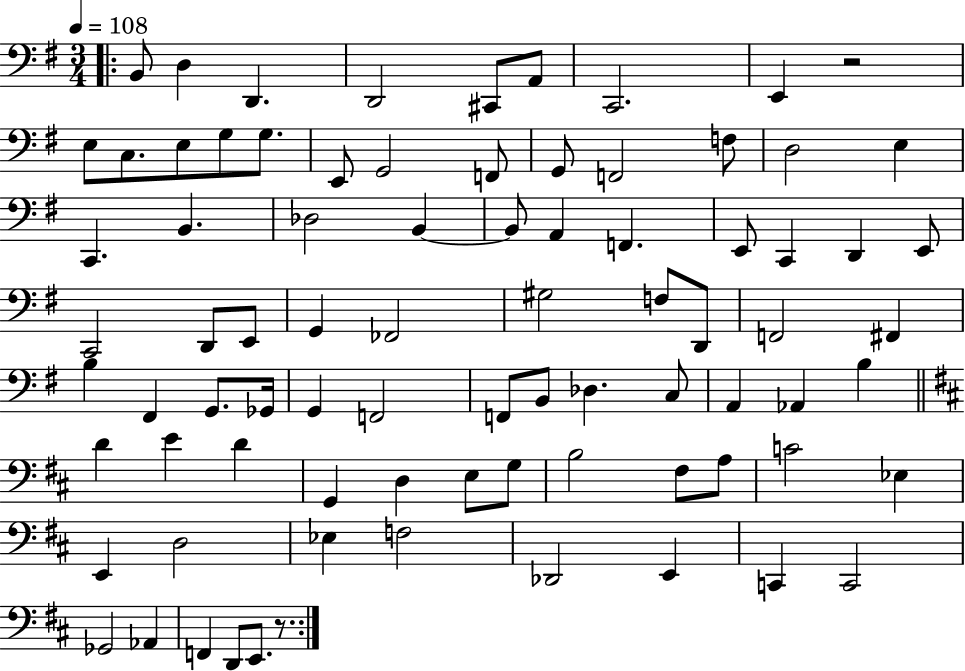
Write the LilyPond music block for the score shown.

{
  \clef bass
  \numericTimeSignature
  \time 3/4
  \key g \major
  \tempo 4 = 108
  \repeat volta 2 { \bar ".|:" b,8 d4 d,4. | d,2 cis,8 a,8 | c,2. | e,4 r2 | \break e8 c8. e8 g8 g8. | e,8 g,2 f,8 | g,8 f,2 f8 | d2 e4 | \break c,4. b,4. | des2 b,4~ | b,8 a,4 f,4. | e,8 c,4 d,4 e,8 | \break c,2 d,8 e,8 | g,4 fes,2 | gis2 f8 d,8 | f,2 fis,4 | \break b4 fis,4 g,8. ges,16 | g,4 f,2 | f,8 b,8 des4. c8 | a,4 aes,4 b4 | \break \bar "||" \break \key d \major d'4 e'4 d'4 | g,4 d4 e8 g8 | b2 fis8 a8 | c'2 ees4 | \break e,4 d2 | ees4 f2 | des,2 e,4 | c,4 c,2 | \break ges,2 aes,4 | f,4 d,8 e,8. r8. | }
}